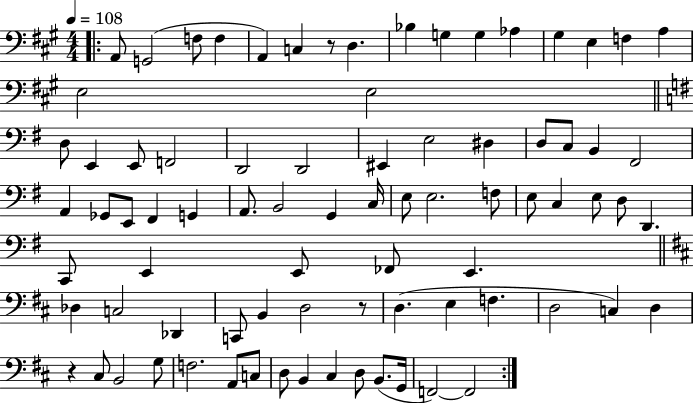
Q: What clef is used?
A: bass